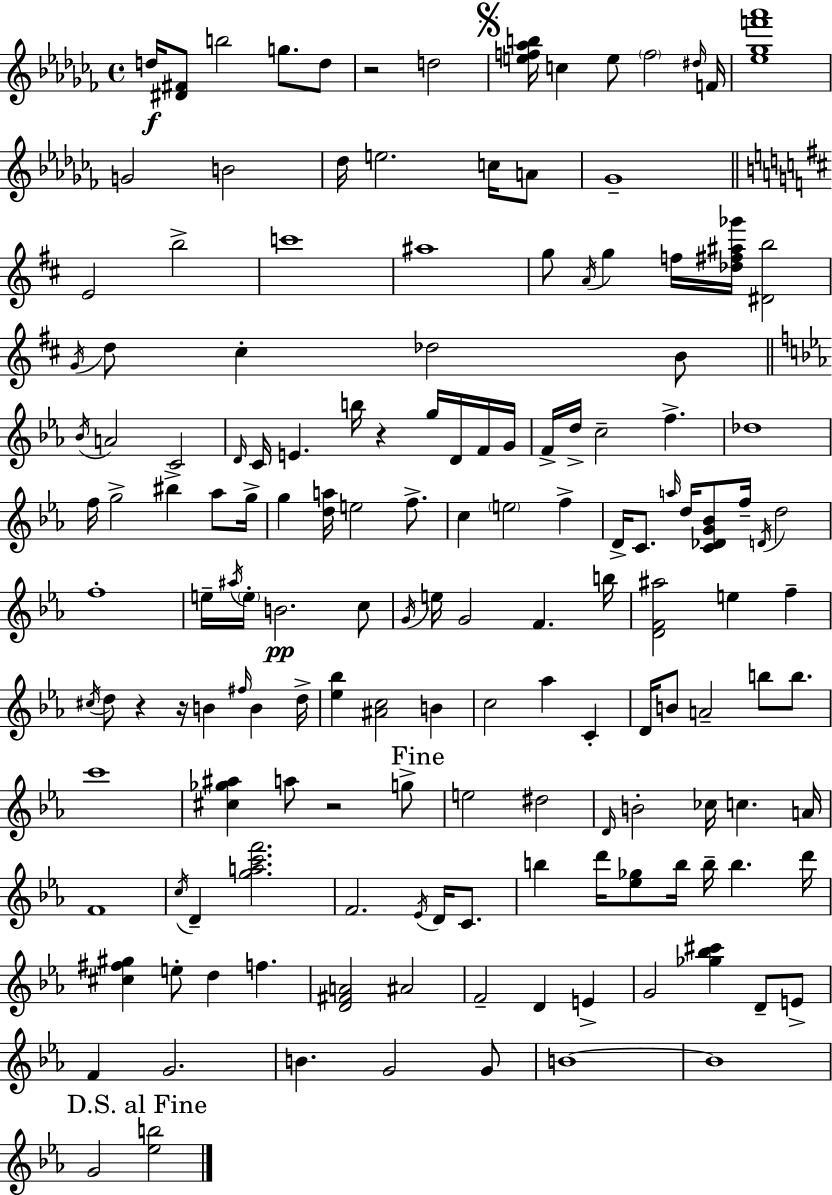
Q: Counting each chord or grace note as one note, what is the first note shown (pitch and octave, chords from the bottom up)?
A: D5